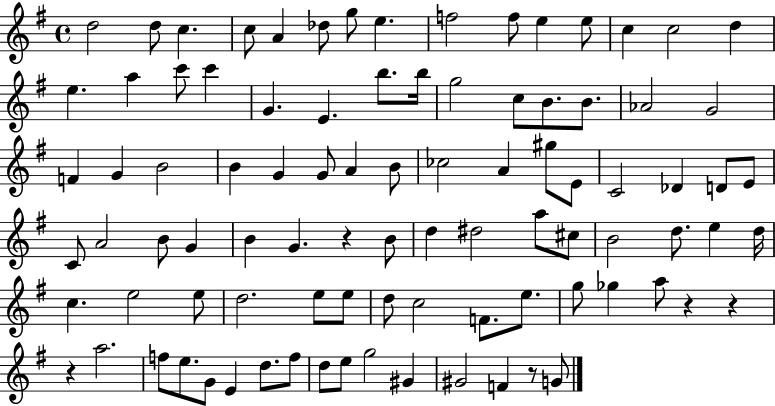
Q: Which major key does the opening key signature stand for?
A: G major